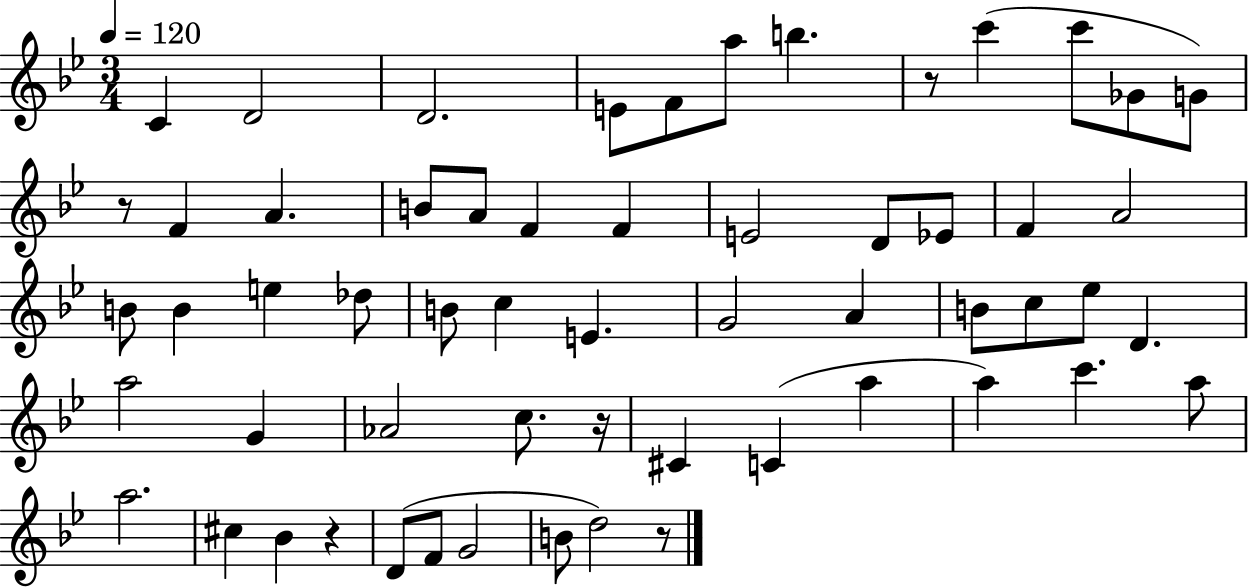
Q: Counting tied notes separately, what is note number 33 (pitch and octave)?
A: C5